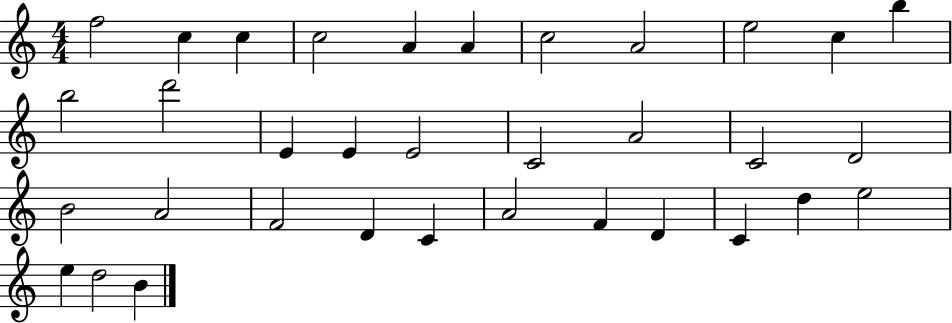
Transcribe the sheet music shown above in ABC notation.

X:1
T:
M:4/4
L:1/8
K:C
f4 c2 c2 | c4 A2 A2 | c4 A4 | e4 c2 b2 |
b4 d'4 | E2 E2 E4 | C4 A4 | C4 D4 |
B4 A4 | F4 D2 C2 | A4 F2 D2 | C2 d2 e4 |
e2 d4 B2 |]